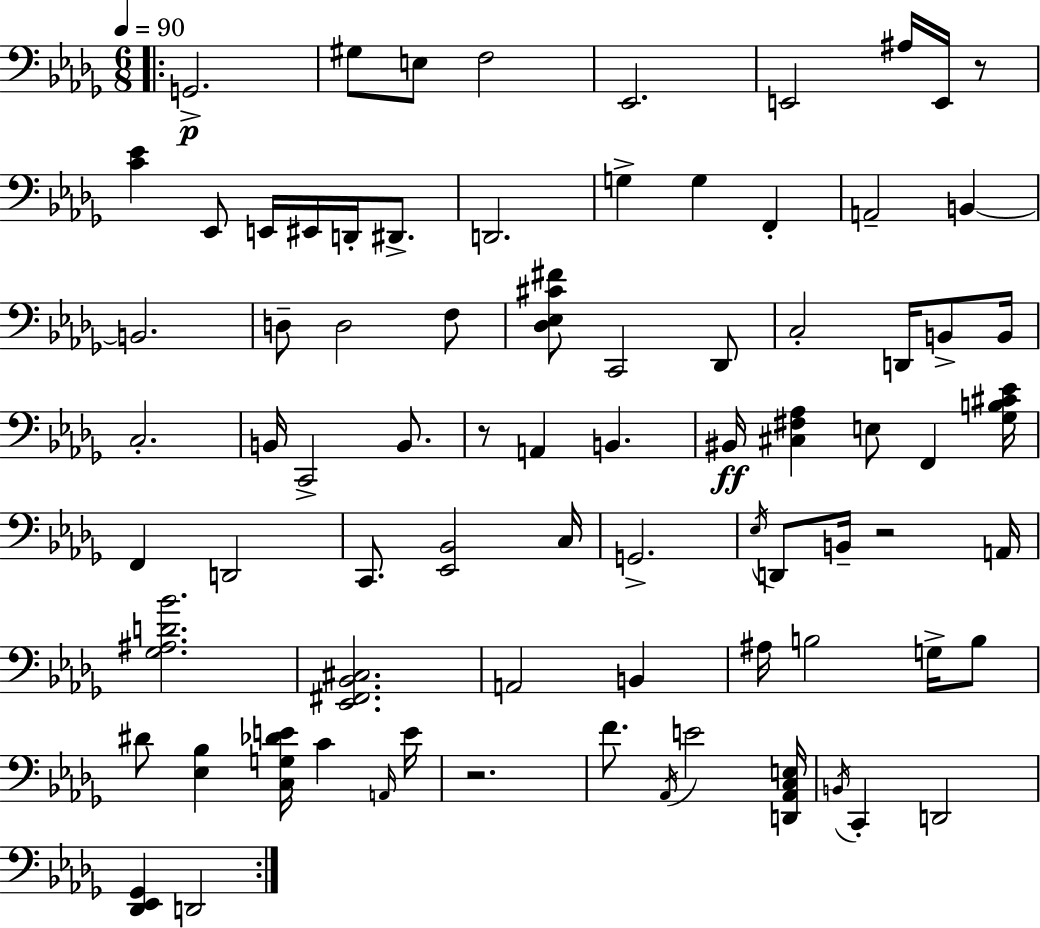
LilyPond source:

{
  \clef bass
  \numericTimeSignature
  \time 6/8
  \key bes \minor
  \tempo 4 = 90
  \repeat volta 2 { \bar ".|:" g,2.->\p | gis8 e8 f2 | ees,2. | e,2 ais16 e,16 r8 | \break <c' ees'>4 ees,8 e,16 eis,16 d,16-. dis,8.-> | d,2. | g4-> g4 f,4-. | a,2-- b,4~ | \break b,2. | d8-- d2 f8 | <des ees cis' fis'>8 c,2 des,8 | c2-. d,16 b,8-> b,16 | \break c2.-. | b,16 c,2-> b,8. | r8 a,4 b,4. | bis,16\ff <cis fis aes>4 e8 f,4 <ges b cis' ees'>16 | \break f,4 d,2 | c,8. <ees, bes,>2 c16 | g,2.-> | \acciaccatura { ees16 } d,8 b,16-- r2 a,16 | \break <ges ais d' bes'>2. | <ees, fis, bes, cis>2. | a,2 b,4 | ais16 b2 g16-> b8 | \break dis'8 <ees bes>4 <c g des' e'>16 c'4 \grace { a,16 } e'16 | r2. | f'8. \acciaccatura { aes,16 } e'2 <d, aes, c e>16 | \acciaccatura { b,16 } c,4-. d,2 | \break <des, ees, ges,>4 d,2 | }
}